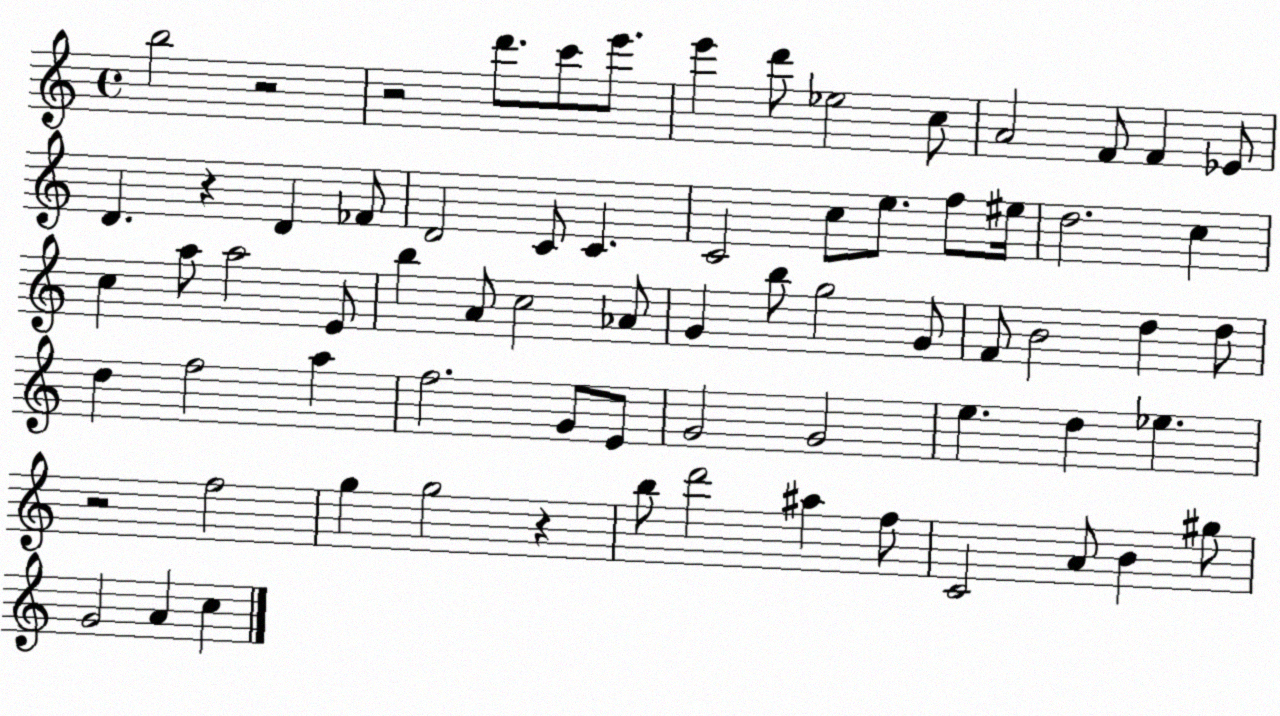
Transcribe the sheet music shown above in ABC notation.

X:1
T:
M:C
L:1/8
K:C
b4 z4 | z4 d'3/2 c' e'3/2 | e'2 d' _e4 c | A4 F F2 _E |
D3 z2 D2 _F | D4 C C3 | C4 c e3/2 f ^e/2 | d6 c2 |
c2 a a4 E | b2 A c4 _A | G2 b g4 G | F B4 d2 d |
d2 f4 a2 | f6 G E | G4 G4 | e3 d2 _e3 |
z4 f4 | g2 g4 z2 | b d'4 ^a2 f | C4 A B2 ^g |
G4 A2 c2 |]